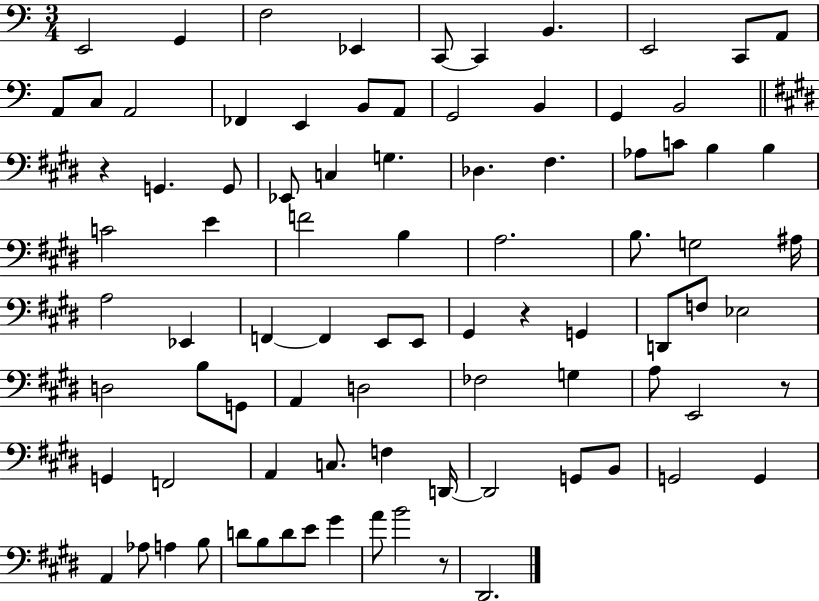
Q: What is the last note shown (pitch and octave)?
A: D#2